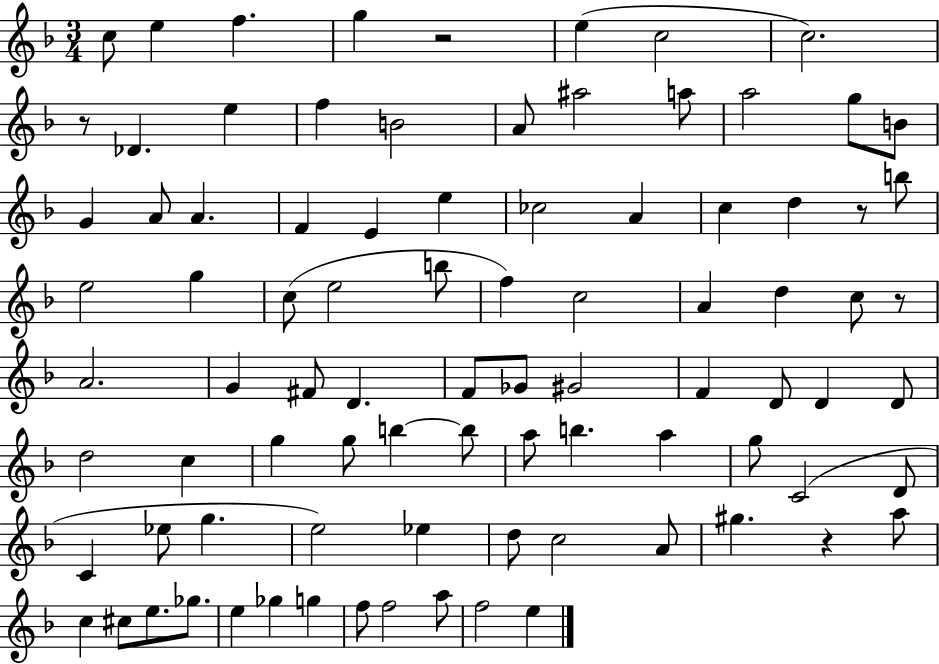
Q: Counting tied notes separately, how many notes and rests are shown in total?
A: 88